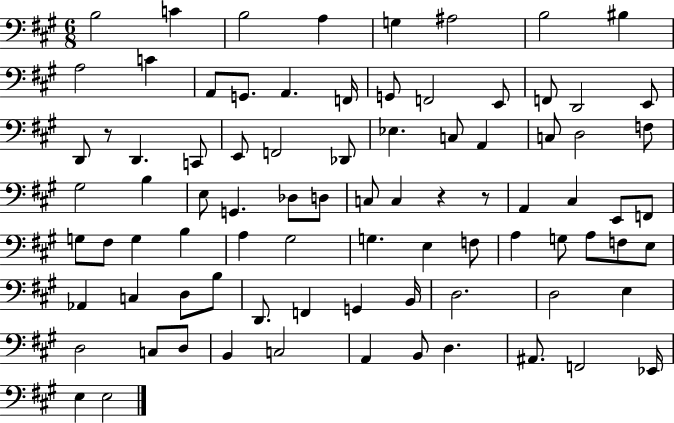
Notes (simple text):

B3/h C4/q B3/h A3/q G3/q A#3/h B3/h B#3/q A3/h C4/q A2/e G2/e. A2/q. F2/s G2/e F2/h E2/e F2/e D2/h E2/e D2/e R/e D2/q. C2/e E2/e F2/h Db2/e Eb3/q. C3/e A2/q C3/e D3/h F3/e G#3/h B3/q E3/e G2/q. Db3/e D3/e C3/e C3/q R/q R/e A2/q C#3/q E2/e F2/e G3/e F#3/e G3/q B3/q A3/q G#3/h G3/q. E3/q F3/e A3/q G3/e A3/e F3/e E3/e Ab2/q C3/q D3/e B3/e D2/e. F2/q G2/q B2/s D3/h. D3/h E3/q D3/h C3/e D3/e B2/q C3/h A2/q B2/e D3/q. A#2/e. F2/h Eb2/s E3/q E3/h